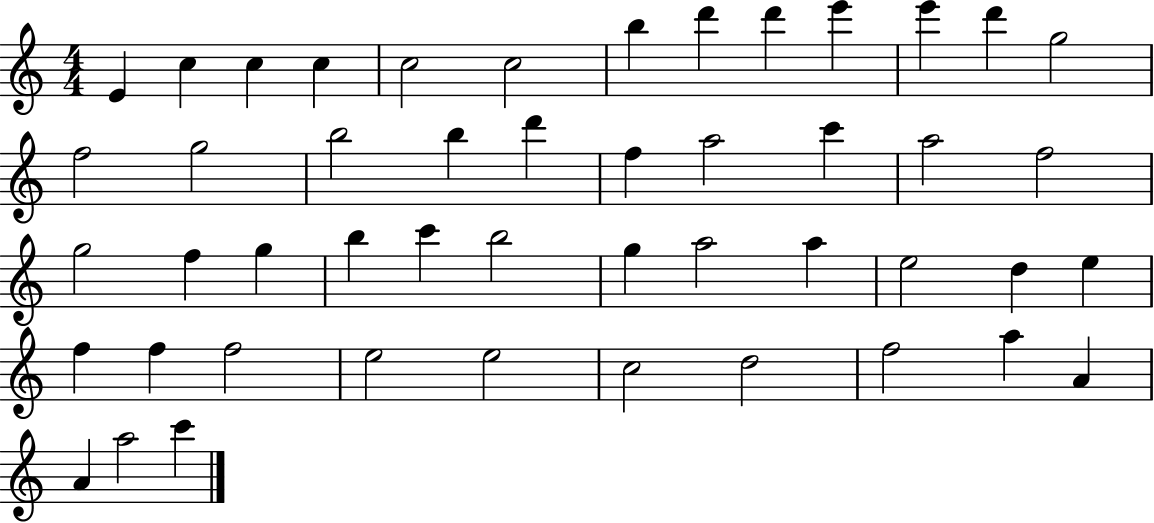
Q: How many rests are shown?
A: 0